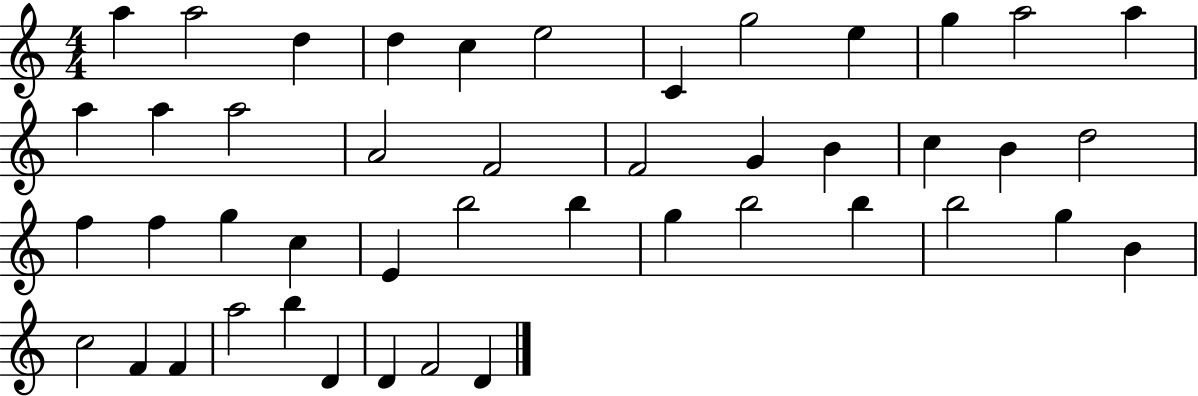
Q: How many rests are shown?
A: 0